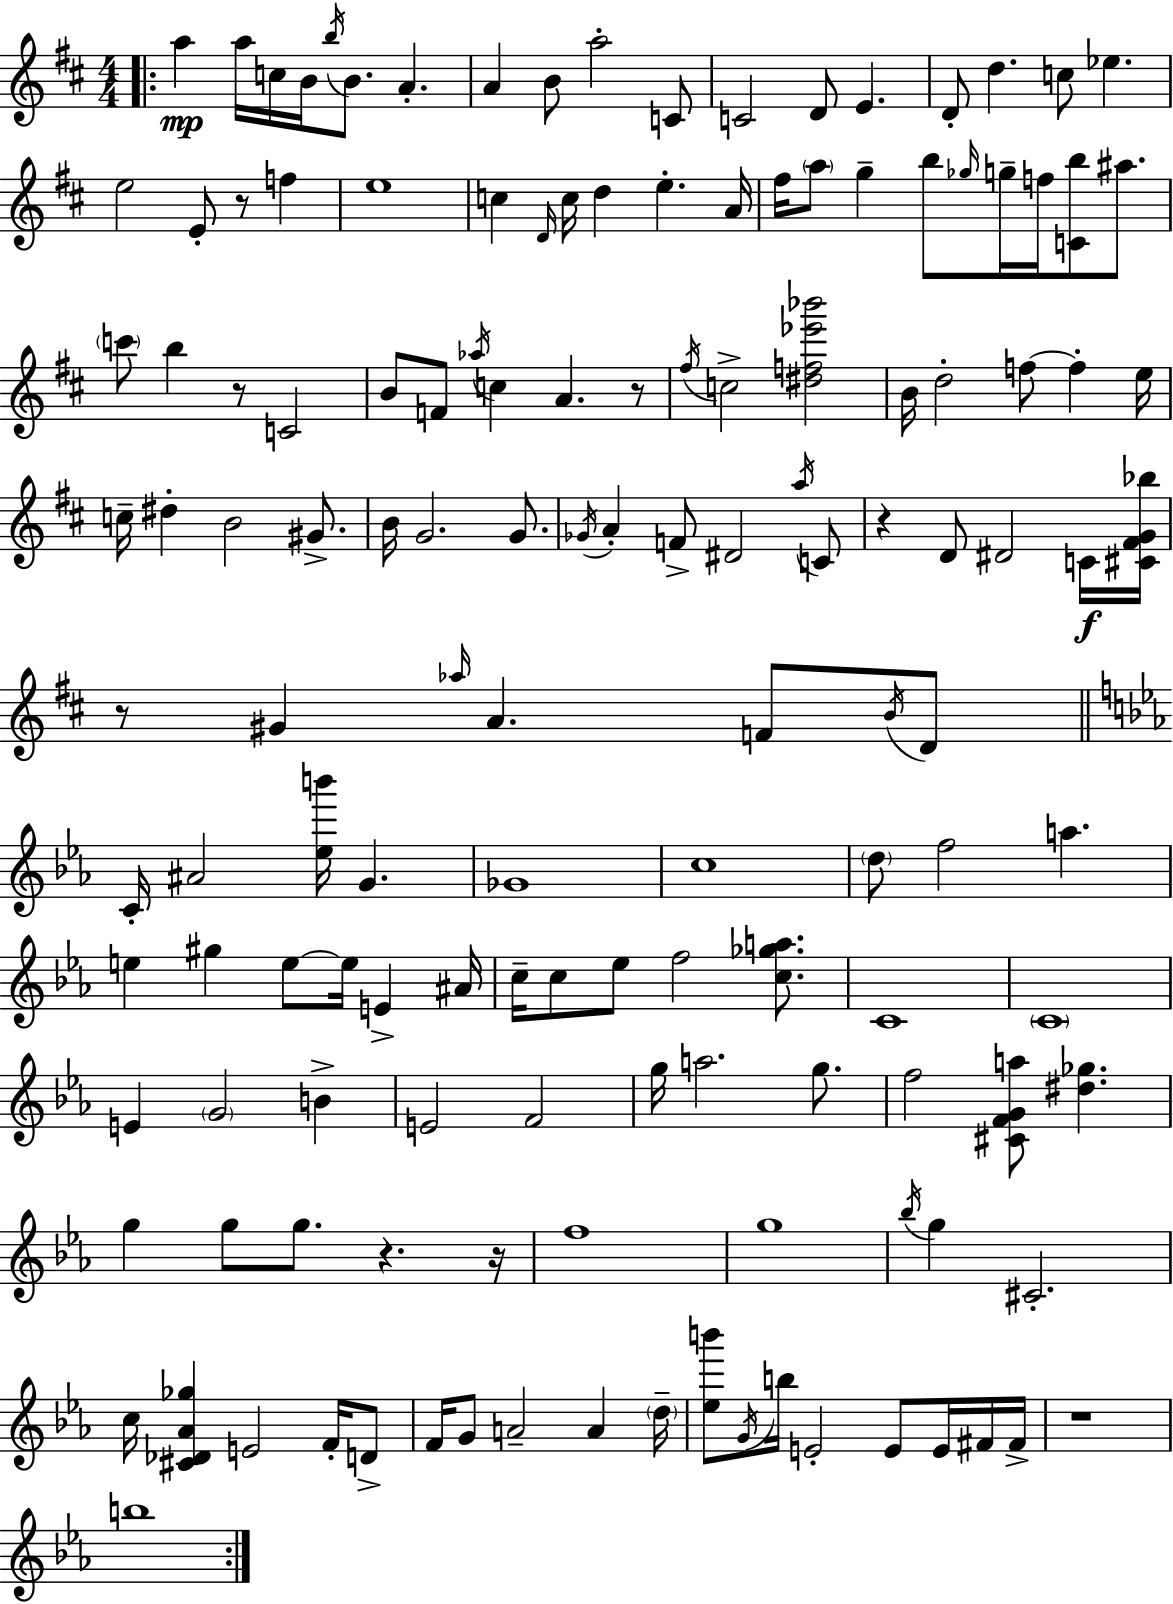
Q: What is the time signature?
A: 4/4